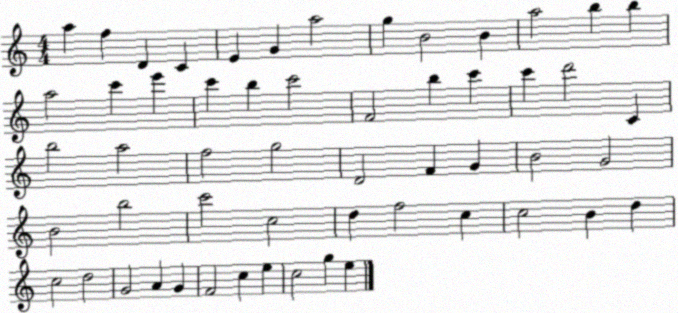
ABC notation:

X:1
T:
M:4/4
L:1/8
K:C
a2 f2 D2 C2 | E2 G2 a4 | g2 B4 B2 | a4 b2 b2 |
a4 c'2 e'2 | c'2 b2 c'4 | F4 b2 c'2 | c'2 d'4 C2 |
b4 a4 | f4 g4 | D4 F2 G2 | B4 G4 |
B4 b4 | c'4 c4 | d2 f4 c2 | c4 B2 d2 |
c4 d4 | G4 A2 G2 | F4 c2 e2 | c4 g2 e2 |]